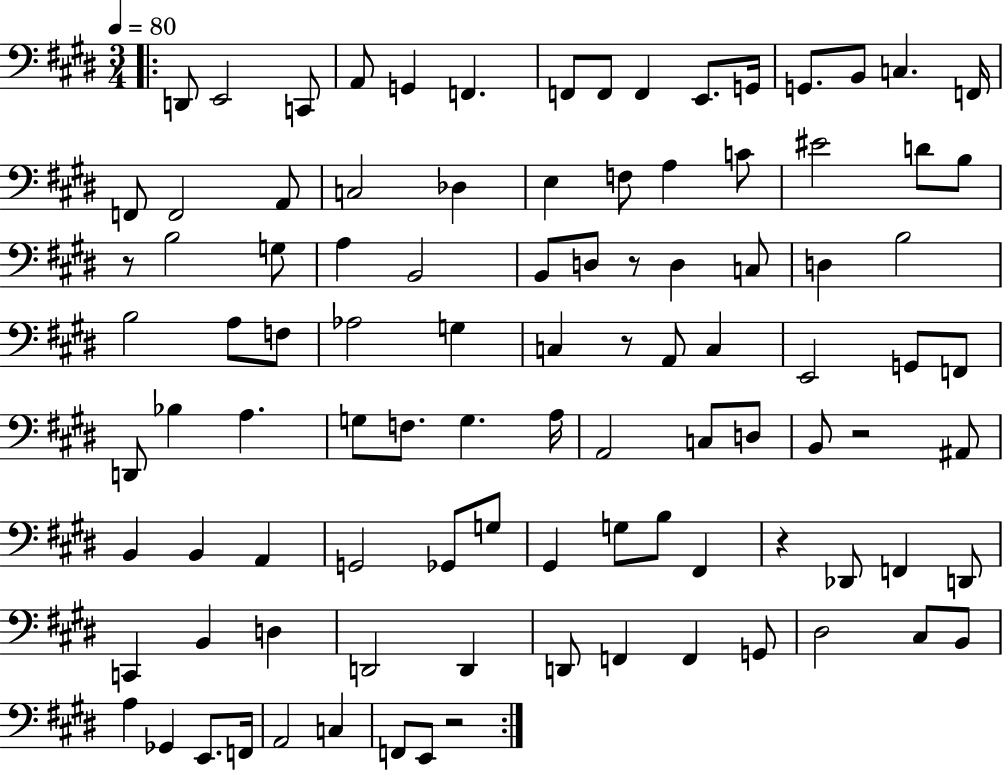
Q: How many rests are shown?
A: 6